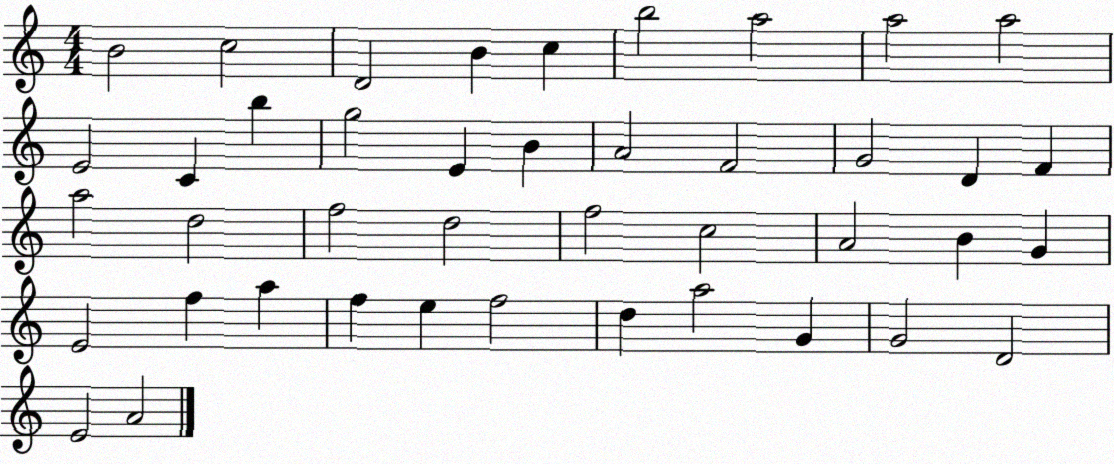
X:1
T:
M:4/4
L:1/8
K:C
B4 c4 | D4 B2 c2 | b4 a4 | a4 a4 |
E4 C2 b2 | g4 E2 B2 | A4 F4 | G4 D2 F2 |
a4 d4 | f4 d4 | f4 c4 | A4 B2 G2 |
E4 f2 a2 | f2 e2 f4 | d2 a4 G2 | G4 D4 |
E4 A4 |]